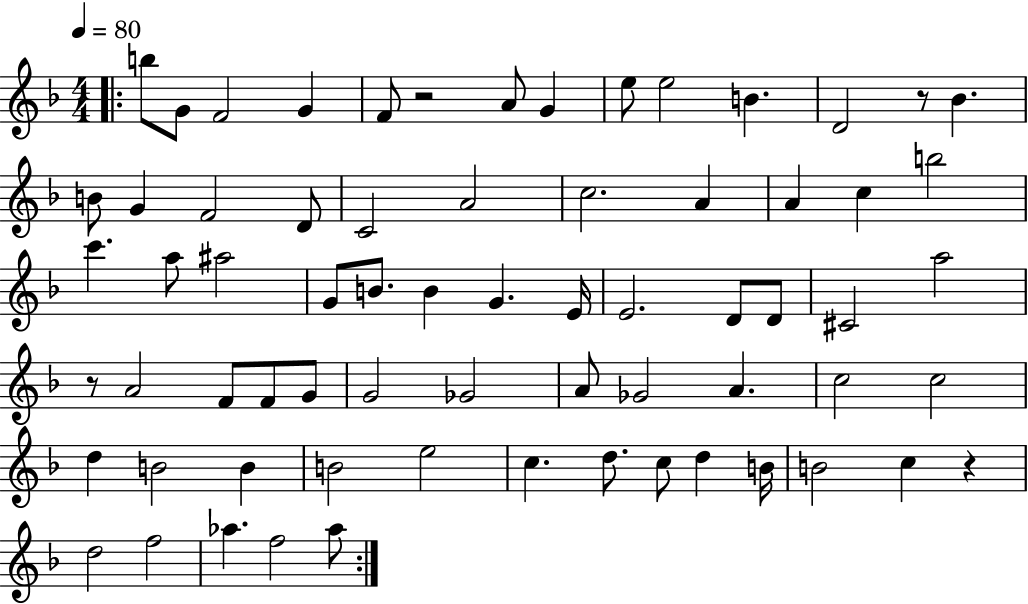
{
  \clef treble
  \numericTimeSignature
  \time 4/4
  \key f \major
  \tempo 4 = 80
  \repeat volta 2 { \bar ".|:" b''8 g'8 f'2 g'4 | f'8 r2 a'8 g'4 | e''8 e''2 b'4. | d'2 r8 bes'4. | \break b'8 g'4 f'2 d'8 | c'2 a'2 | c''2. a'4 | a'4 c''4 b''2 | \break c'''4. a''8 ais''2 | g'8 b'8. b'4 g'4. e'16 | e'2. d'8 d'8 | cis'2 a''2 | \break r8 a'2 f'8 f'8 g'8 | g'2 ges'2 | a'8 ges'2 a'4. | c''2 c''2 | \break d''4 b'2 b'4 | b'2 e''2 | c''4. d''8. c''8 d''4 b'16 | b'2 c''4 r4 | \break d''2 f''2 | aes''4. f''2 aes''8 | }
}